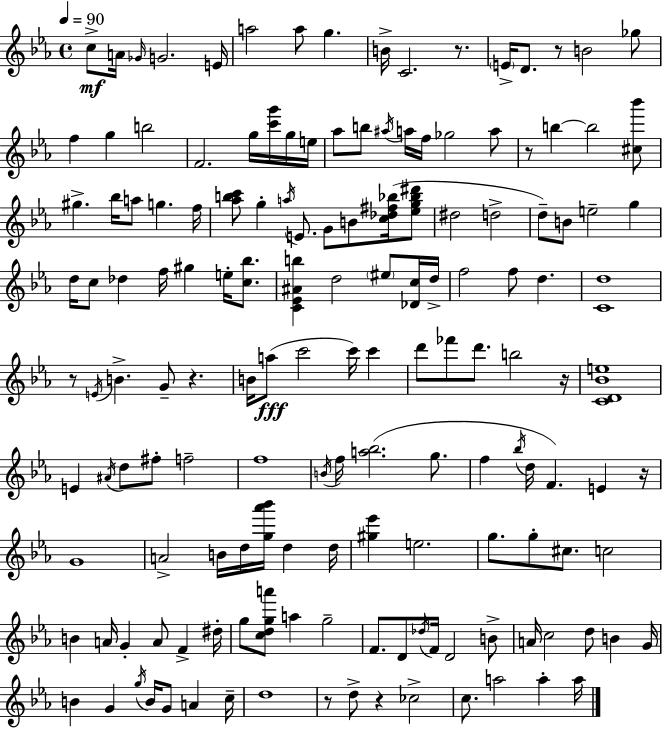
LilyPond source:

{
  \clef treble
  \time 4/4
  \defaultTimeSignature
  \key c \minor
  \tempo 4 = 90
  c''8->\mf a'16 \grace { ges'16 } g'2. e'16 | a''2 a''8 g''4. | b'16-> c'2. r8. | \parenthesize e'16-> d'8. r8 b'2 ges''8 | \break f''4 g''4 b''2 | f'2. g''16 <c''' g'''>16 g''16 e''16 | aes''8 b''8 \acciaccatura { ais''16 } a''16 f''16 ges''2 a''8 | r8 b''4~ b''2 <cis'' bes'''>8 | \break gis''4.-> bes''16 a''8 g''4. f''16 | <aes'' b'' c'''>8 g''4-. \acciaccatura { a''16 } e'8. g'8 b'8 <c'' des'' fis'' bes''>16( <ees'' g'' bes'' dis'''>8 | dis''2 d''2-> | d''8--) b'8 e''2-- g''4 | \break d''16 c''8 des''4 f''16 gis''4 e''16-. <c'' bes''>8. | <c' ees' ais' b''>4 d''2 \parenthesize eis''8 <des' c''>16 d''16-> | f''2 f''8 d''4. | <c' d''>1 | \break r8 \acciaccatura { e'16 } b'4.-> g'8-- r4. | b'16 a''8(\fff c'''2 c'''16) c'''4 | d'''8 fes'''8 d'''8. b''2 r16 | <c' d' bes' e''>1 | \break e'4 \acciaccatura { ais'16 } d''8 fis''8-. f''2-- | f''1 | \acciaccatura { b'16 } f''16 <a'' bes''>2.( g''8. | f''4 \acciaccatura { bes''16 } d''16 f'4.) e'4 r16 | \break g'1 | a'2-> b'16 d''16 <g'' aes''' bes'''>16 d''4 d''16 | <gis'' ees'''>4 e''2. | g''8. g''8-. cis''8. c''2 | \break b'4 a'16 g'4-. a'8 f'4-> dis''16-. | g''8 <c'' d'' g'' a'''>8 a''4 g''2-- | f'8. d'8 \acciaccatura { des''16 } f'16 d'2 b'8-> | a'16 c''2 d''8 b'4 g'16 | \break b'4 g'4 \acciaccatura { g''16 } b'16 g'8 a'4 c''16-- | d''1 | r8 d''8-> r4 ces''2-> | c''8. a''2 a''4-. a''16 | \break \bar "|."
}